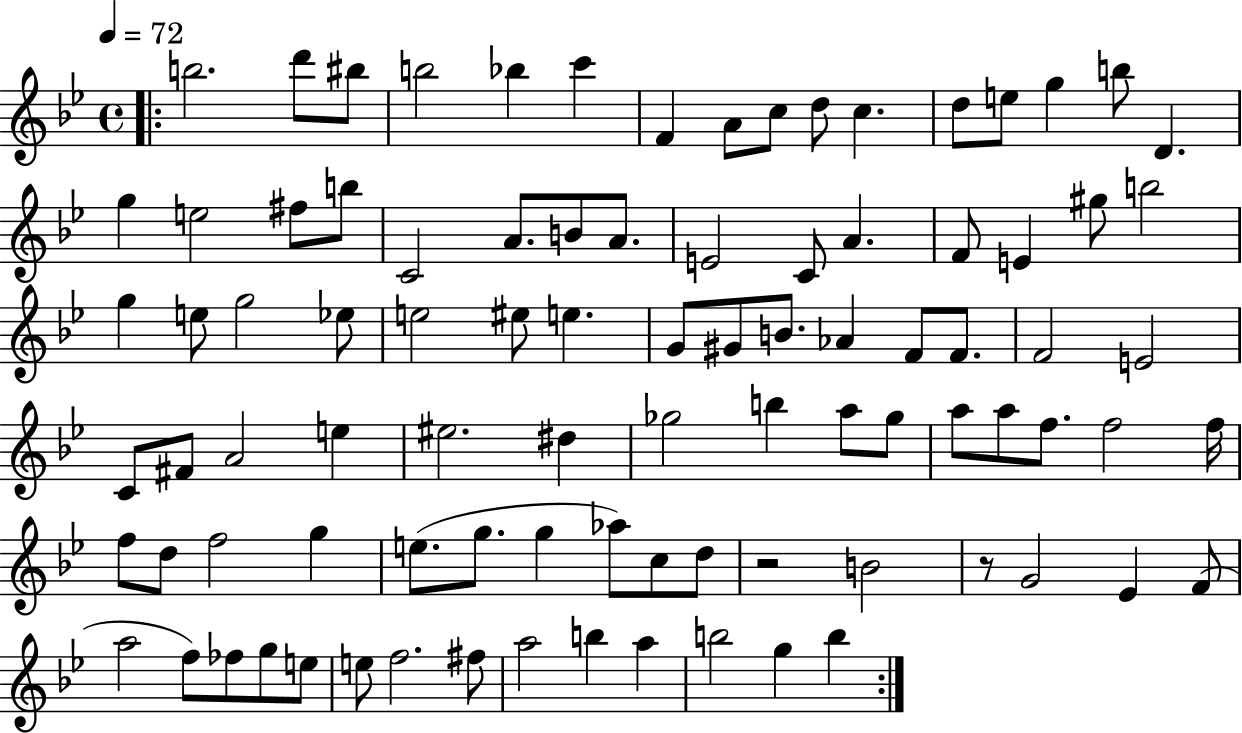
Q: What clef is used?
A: treble